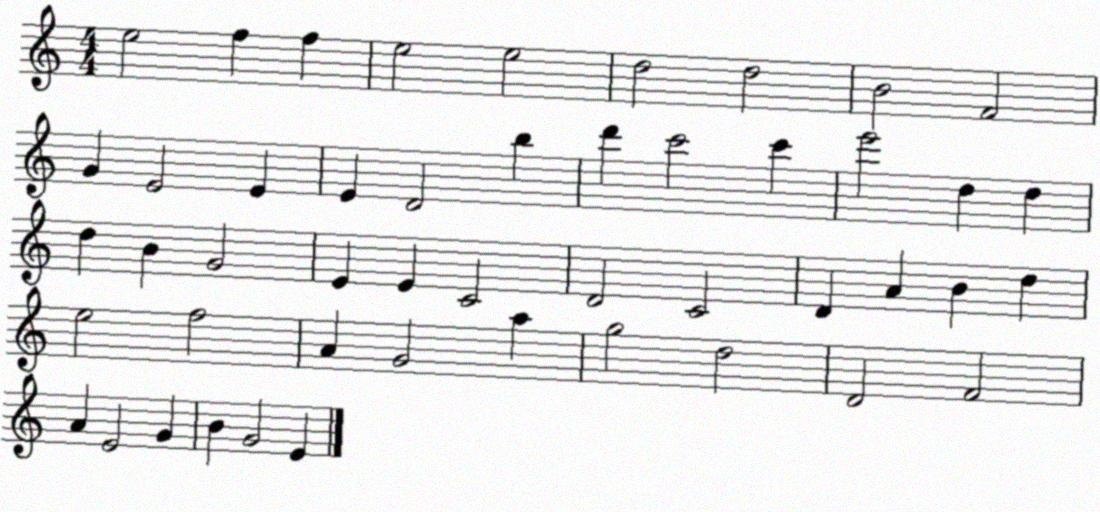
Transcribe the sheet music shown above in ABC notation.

X:1
T:
M:4/4
L:1/8
K:C
e4 f2 f2 | e4 e4 | d4 d4 | B4 F4 |
G2 E4 E2 | E2 D4 b2 | d'2 c'4 c'2 | e'4 d2 d2 |
d2 B2 G4 | E2 E2 C4 | D4 C4 | D2 A2 B2 d2 |
e4 f4 | A2 G4 a2 | g4 d4 | D4 F4 |
A2 E4 G2 | B2 G4 E2 |]